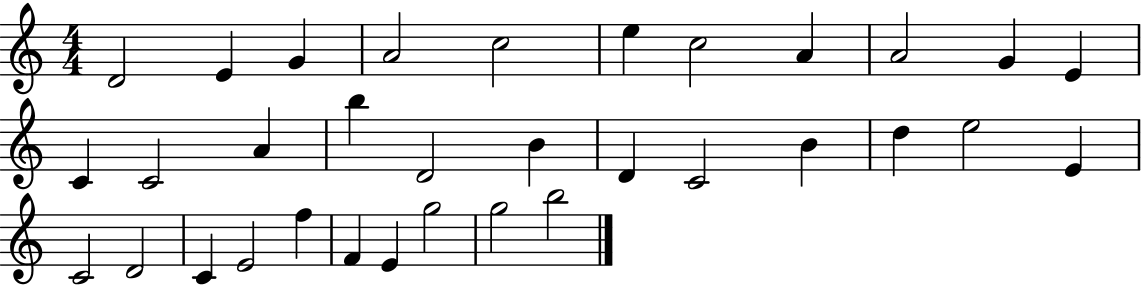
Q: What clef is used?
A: treble